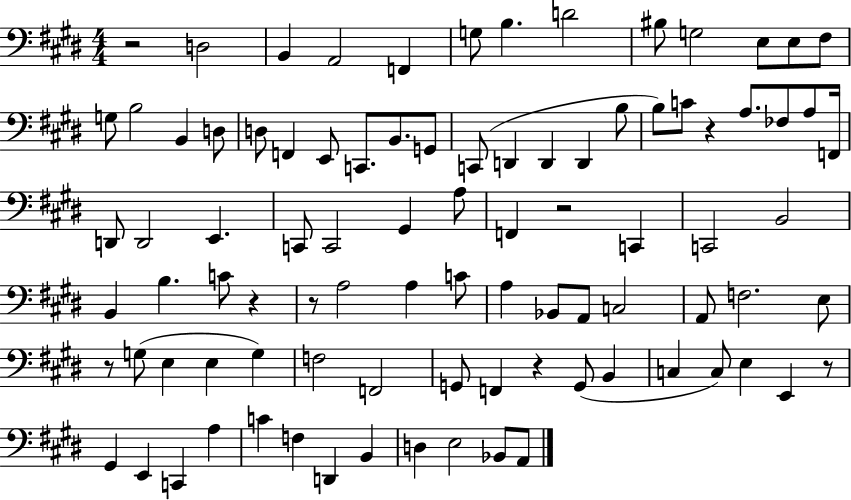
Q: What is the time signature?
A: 4/4